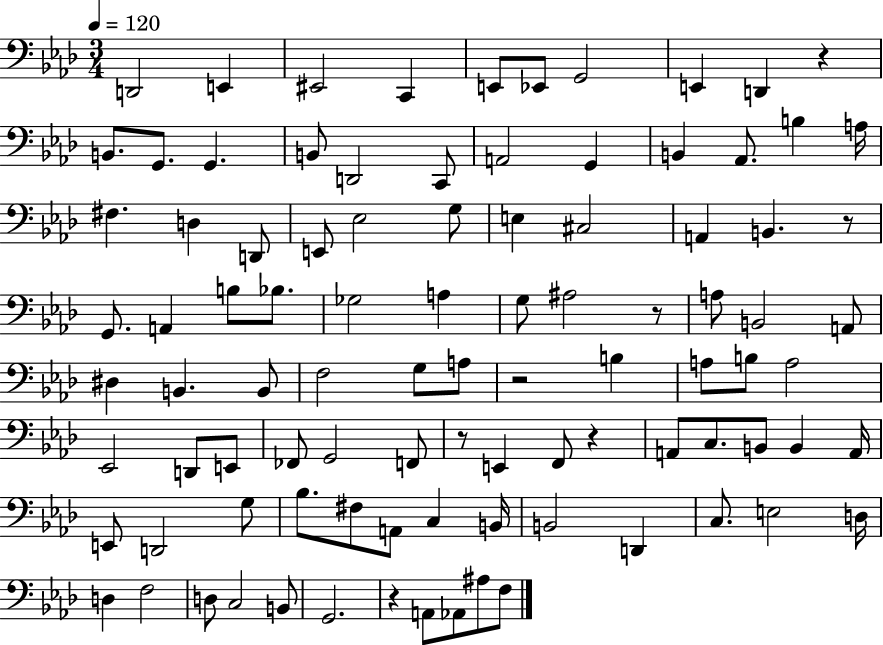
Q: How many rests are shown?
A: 7